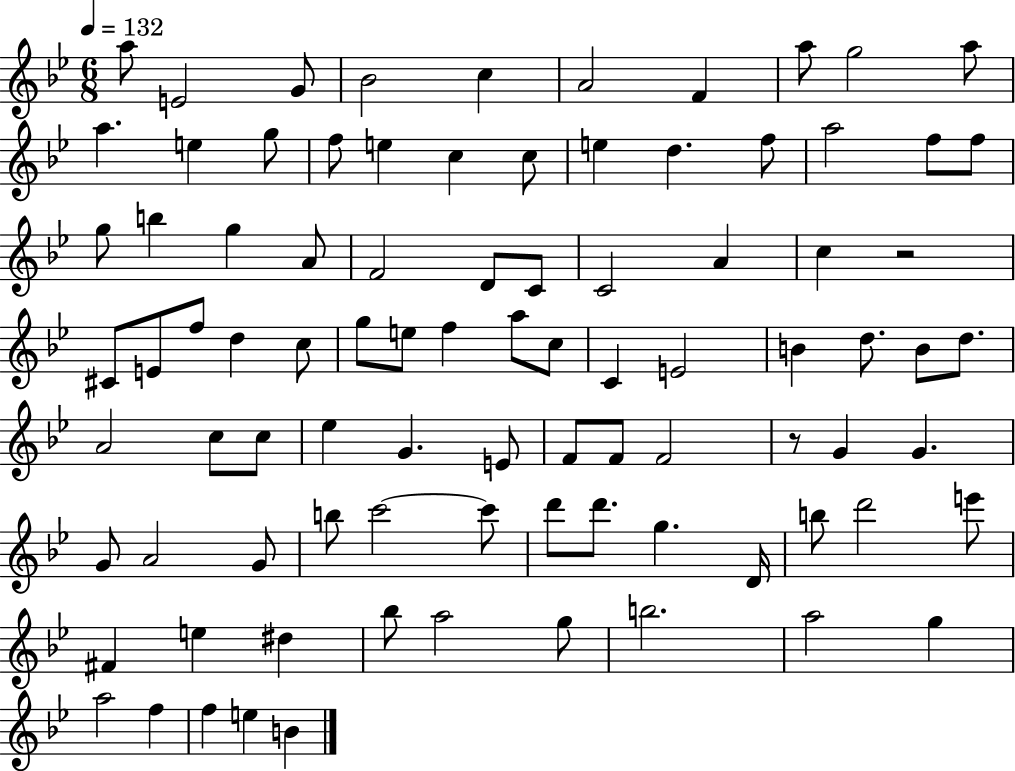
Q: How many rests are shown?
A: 2